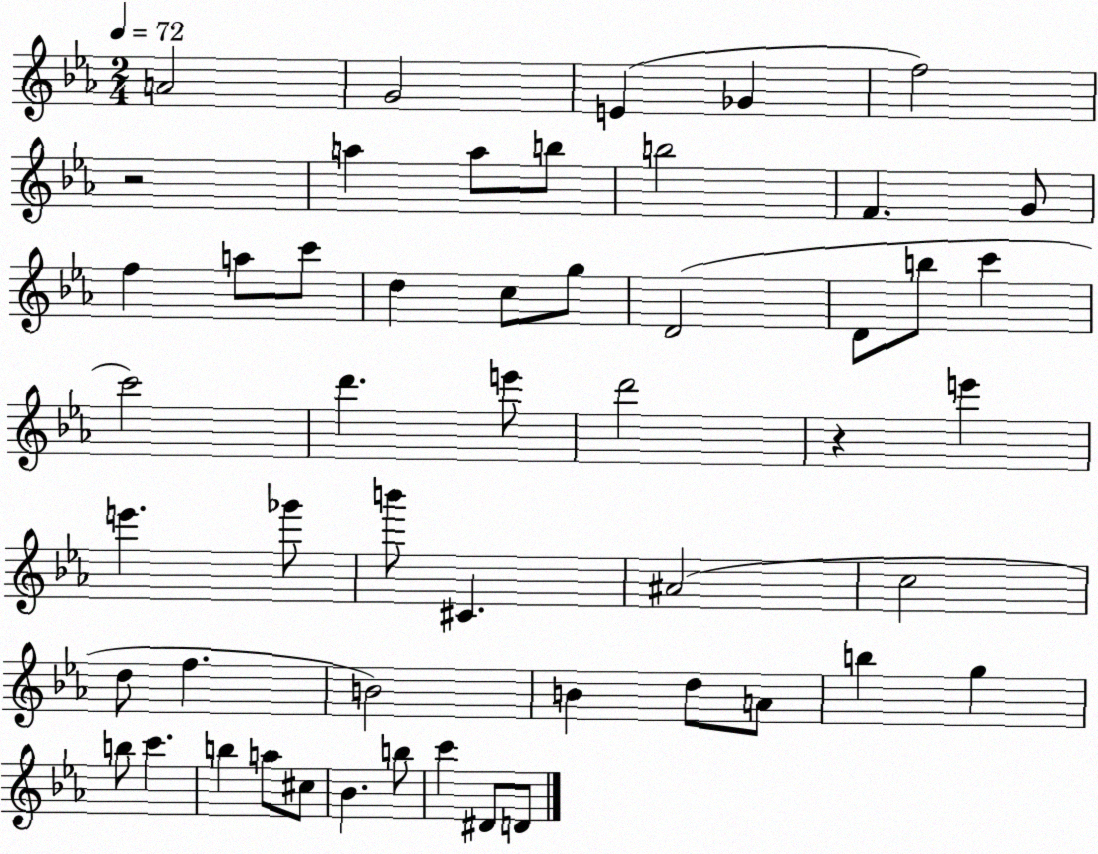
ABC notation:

X:1
T:
M:2/4
L:1/8
Q:1/4=72
K:Eb
=A4 | G4 | (=E2 _G2 | f4) |
z4 | =a2 =a =b | =b4 | F3 G |
f2 =a c' | d2 c g | (D4 | D =b c'2 |
c'4) | d'3 =e' | d'4 | z2 =e'2 |
=e'3 _g' | =b' ^C3 | (^A4 | c4 |
d f3 | =B4) | =B2 d =A | =b2 g2 |
=b c'3 | =b2 =a ^c | B3 =b | c'2 ^D =D |]